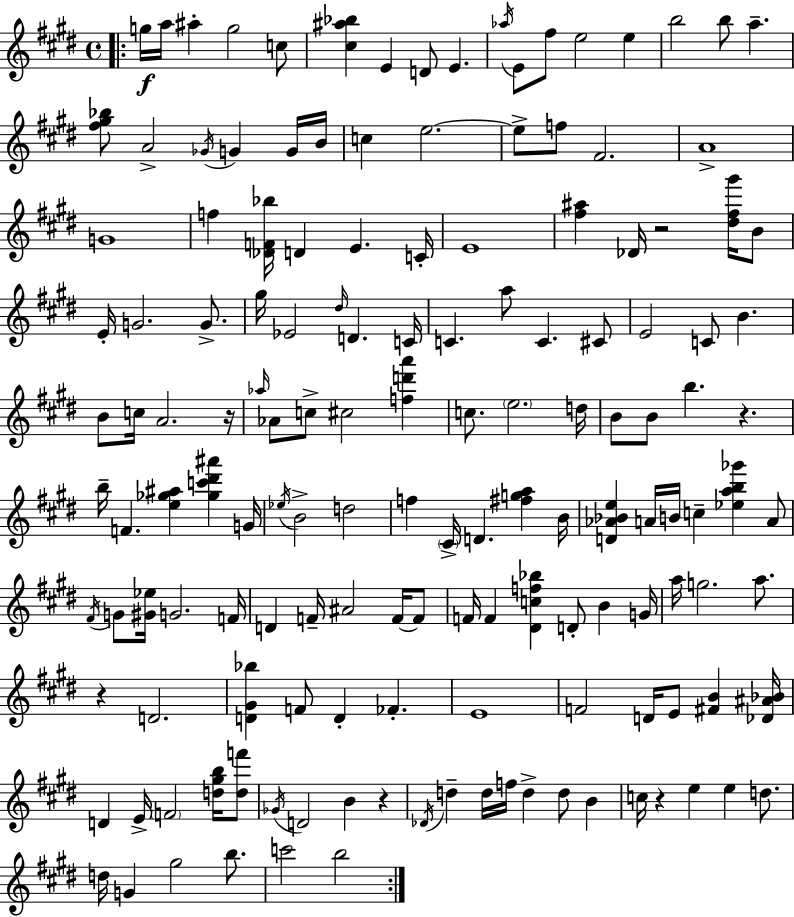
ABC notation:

X:1
T:
M:C
L:1/8
K:E
|: !f!=g/2 a/2 .^a2 =g4 =c | [c^a_b]2 E2 =D E3 | {/_a/2} E f e4 e2 | b4 b !tenuto!a3 |
[fg_b] !accent!A4 {/_G/2} =G2 =G/2 =B/2 | =c2 e6- | !accent!e =f ^F6 | !accent!A8 |
=G8 | =f2 [_D=F_b]/2 =D2 E3 .=C/2 | E8 | [f^a]2 _D/2 z4 [^dfg']/2 B |
.E/2 =G6 !accent!=G3/2 | g/2 _E4 {d/2} =D3 =C/2 | =C3 a =C3 ^C | E4 =C B3 |
B =c/2 A6 z/2 | {_a/2} _A !accent!=c ^c4 [=f=d'=a']2 | =c3/2 e6 =d/2 | B B b3 z3 |
!tenuto!b/2 =F3 [e_g^a]2 [_g=c'd'^a']2 =G/2 | {/_e/2} !accent!B4 =d4 | =f2 !accent!C/2 =D3 [^f=ga]2 B/2 | [=D_A_Be]2 =A/2 =B/2 !tenuto!=c2 [_e=a=b_g']2 =A |
{/F/2} =G [^G_e]/2 =G6 =F/2 | =D2 !tenuto!=F/2 ^A4 =F/2- =F | =F/2 =F2 [D=c=f_b]2 .=D =B2 =G/2 | a/2 =g6 a3/2 |
z2 =D6 | [=DG_b]2 =F .=D2 ._F3 | E8 | =F4 =D/2 E [^FB]2 [_D^A_B]/2 |
=D2 !accent!E/2 =F4 [=dgb]/2 [=d=f'] | {/_G/2} =D4 B2 z2 | {/_D/2} !tenuto!=d2 =d/2 =f/2 !accent!=d2 =d B2 | =c/2 z2 e2 e2 =d3/2 |
=d/2 =G2 ^g4 b3/2 | =c'4 b4 :|